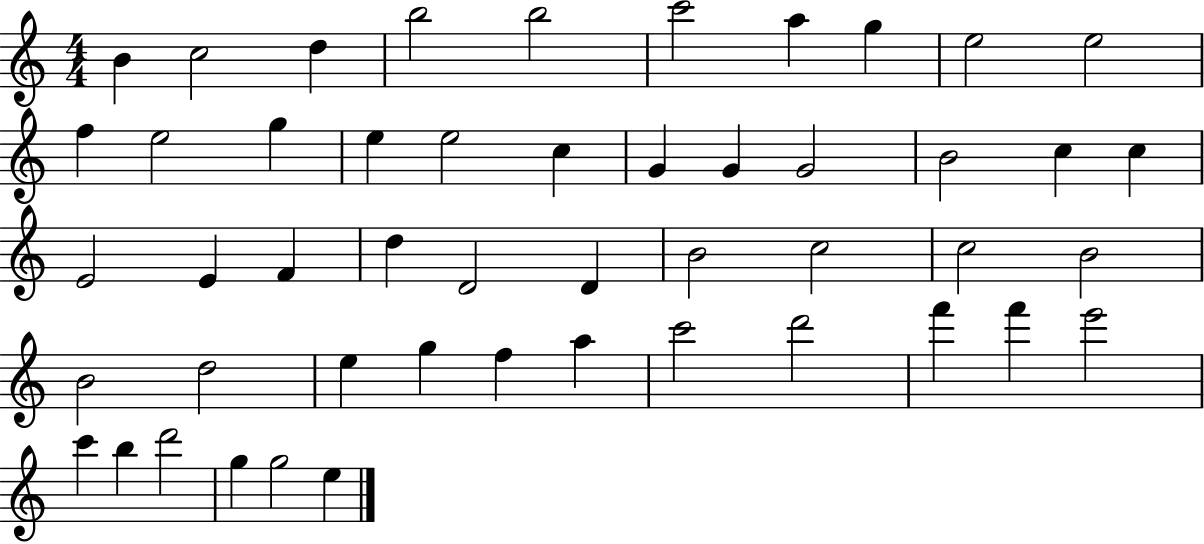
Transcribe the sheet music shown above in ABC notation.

X:1
T:
M:4/4
L:1/8
K:C
B2 c4 d2 | b4 b4 | c'4 a2 g2 | e4 e4 |
f2 e4 g2 | e2 e4 c2 | G2 G2 G4 | B4 c2 c2 |
E4 E2 F2 | d2 D4 D2 | B4 c4 | c4 B4 |
B4 d4 | e2 g2 f2 a2 | c'4 d'4 | f'2 f'2 e'4 |
c'2 b2 d'4 | g2 g4 e2 |]